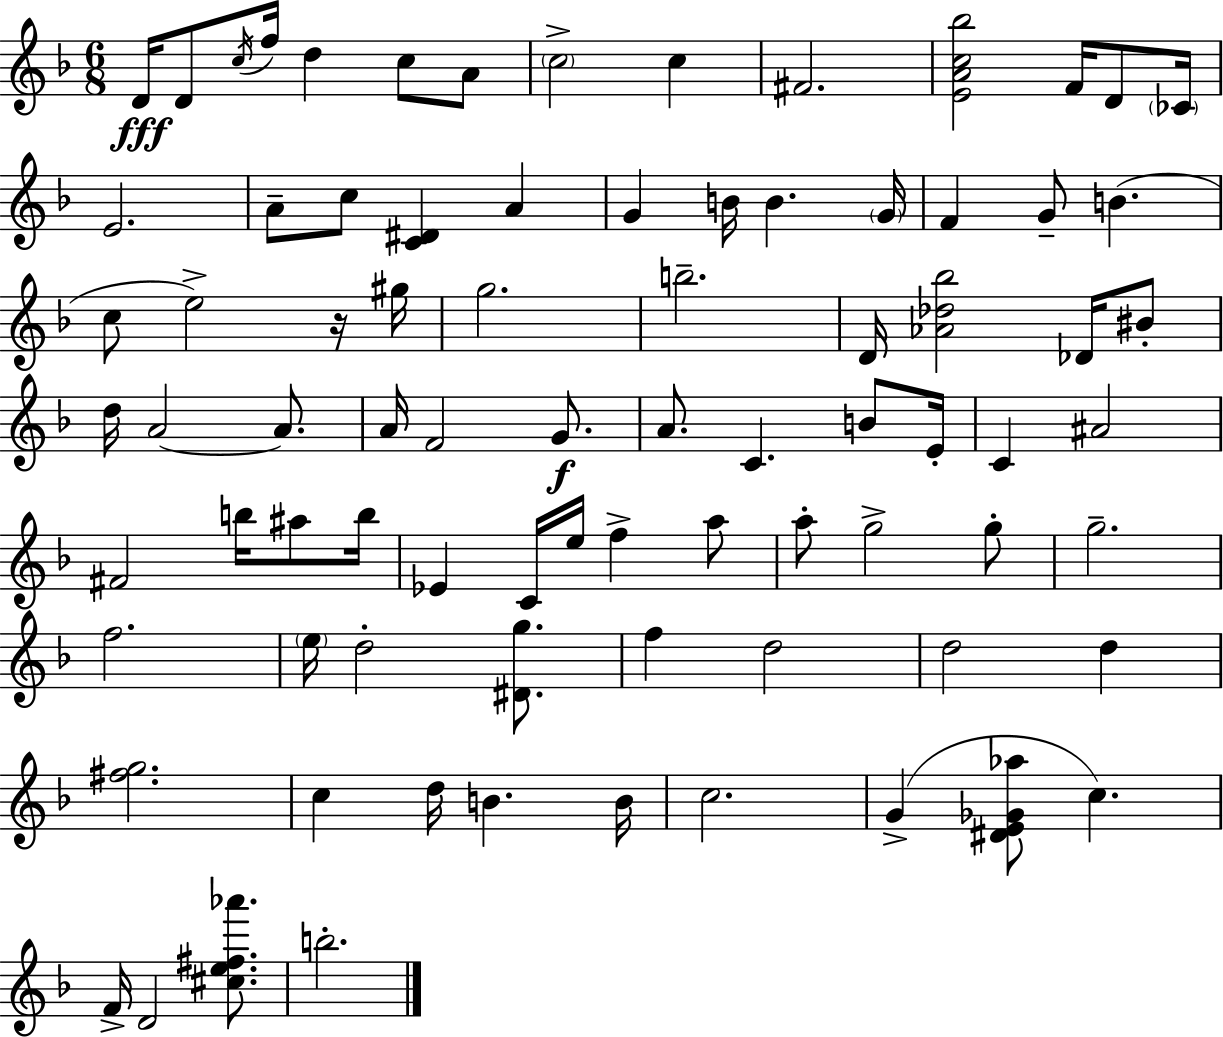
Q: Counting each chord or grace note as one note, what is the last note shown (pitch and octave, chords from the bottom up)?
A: B5